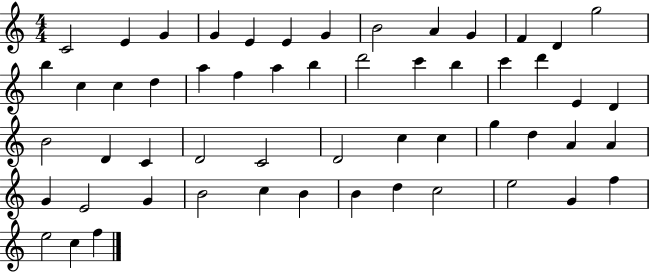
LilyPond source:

{
  \clef treble
  \numericTimeSignature
  \time 4/4
  \key c \major
  c'2 e'4 g'4 | g'4 e'4 e'4 g'4 | b'2 a'4 g'4 | f'4 d'4 g''2 | \break b''4 c''4 c''4 d''4 | a''4 f''4 a''4 b''4 | d'''2 c'''4 b''4 | c'''4 d'''4 e'4 d'4 | \break b'2 d'4 c'4 | d'2 c'2 | d'2 c''4 c''4 | g''4 d''4 a'4 a'4 | \break g'4 e'2 g'4 | b'2 c''4 b'4 | b'4 d''4 c''2 | e''2 g'4 f''4 | \break e''2 c''4 f''4 | \bar "|."
}